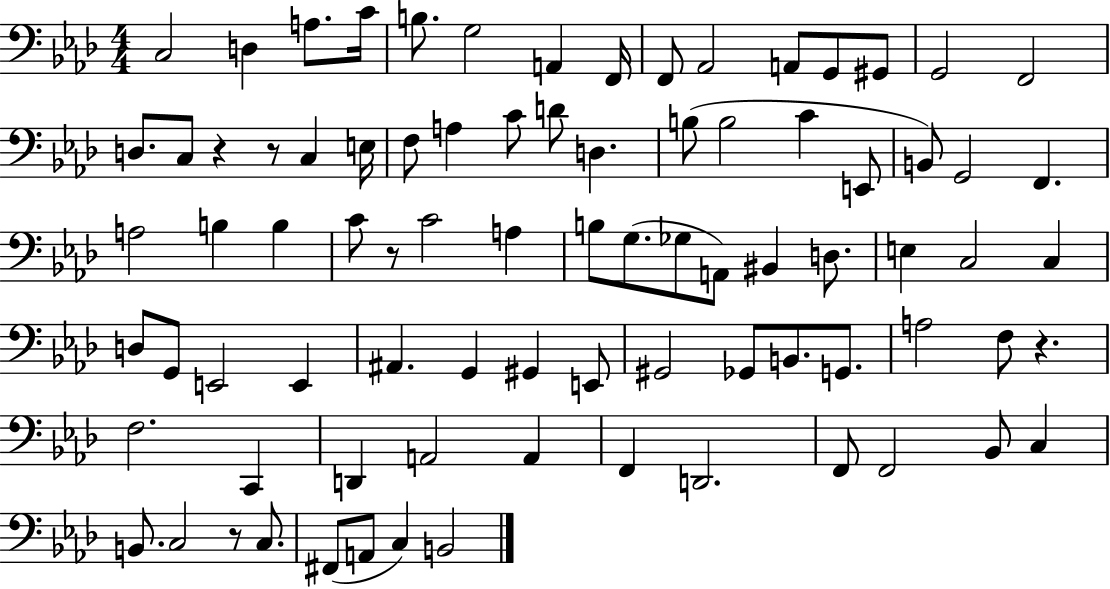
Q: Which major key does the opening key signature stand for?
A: Ab major